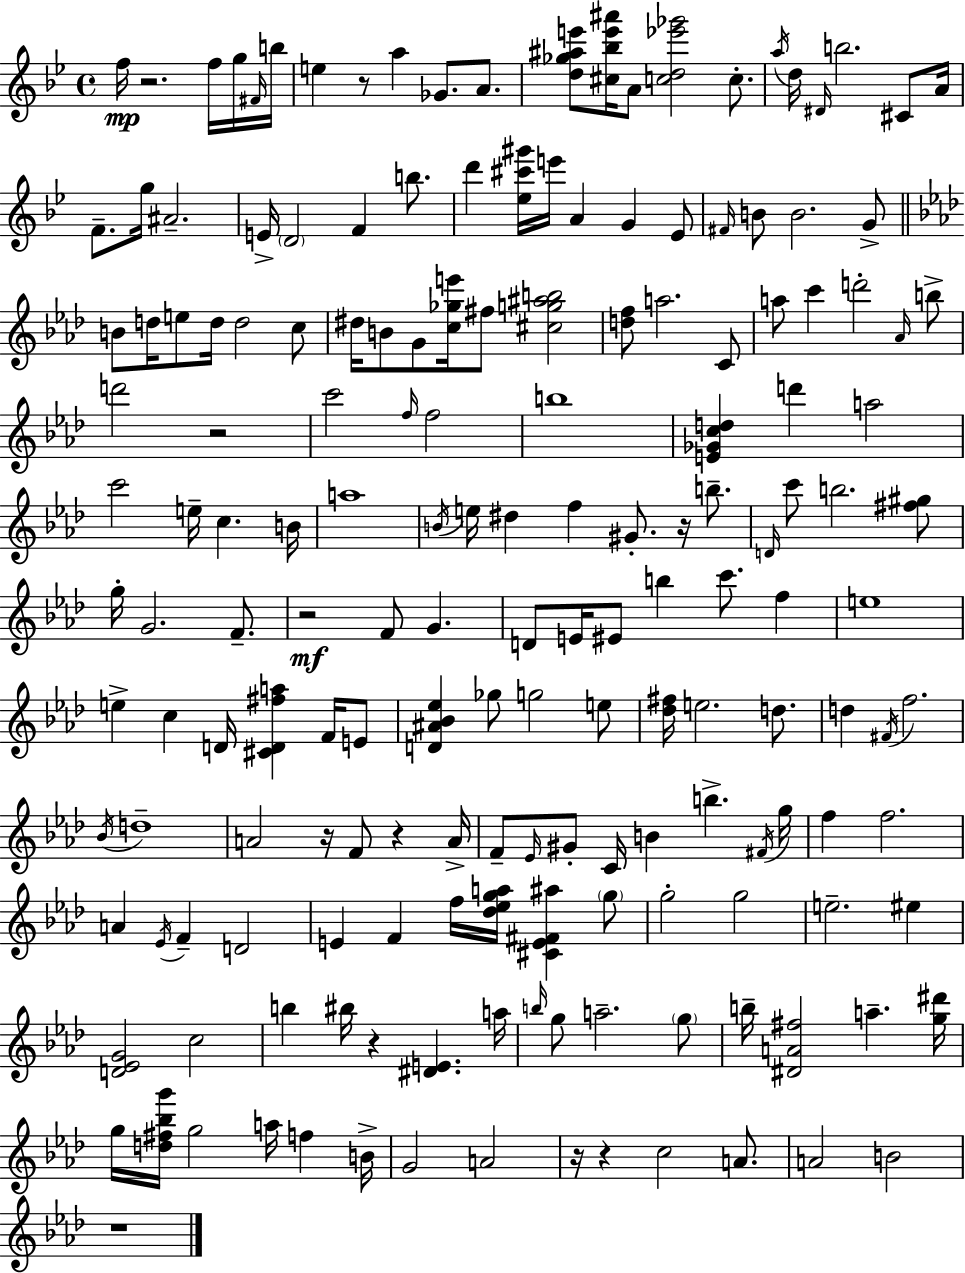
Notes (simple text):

F5/s R/h. F5/s G5/s {F#4/s} B5/s E5/q R/e A5/q Gb4/e. A4/e. [D5,Gb5,A#5,E6]/e [C#5,Bb5,E6,A#6]/s A4/e [C5,D5,Eb6,Gb6]/h C5/e. {A5/s} D5/s {D#4/s} B5/h. C#4/e A4/s F4/e. G5/s A#4/h. E4/s D4/h F4/q B5/e. D6/q [Eb5,C#6,G#6]/s E6/s A4/q G4/q Eb4/e {F#4/s} B4/e B4/h. G4/e B4/e D5/s E5/e D5/s D5/h C5/e D#5/s B4/e G4/e [C5,Gb5,E6]/s F#5/e [C#5,G5,A#5,B5]/h [D5,F5]/e A5/h. C4/e A5/e C6/q D6/h {Ab4/s} B5/e D6/h R/h C6/h {F5/s} F5/h B5/w [E4,Gb4,C5,D5]/q D6/q A5/h C6/h E5/s C5/q. B4/s A5/w {B4/s} E5/s D#5/q F5/q G#4/e. R/s B5/e. {D4/s} C6/e B5/h. [F#5,G#5]/e G5/s G4/h. F4/e. R/h F4/e G4/q. D4/e E4/s E#4/e B5/q C6/e. F5/q E5/w E5/q C5/q D4/s [C#4,D4,F#5,A5]/q F4/s E4/e [D4,A#4,Bb4,Eb5]/q Gb5/e G5/h E5/e [Db5,F#5]/s E5/h. D5/e. D5/q {F#4/s} F5/h. {Bb4/s} D5/w A4/h R/s F4/e R/q A4/s F4/e {Eb4/s} G#4/e C4/s B4/q B5/q. {F#4/s} G5/s F5/q F5/h. A4/q {Eb4/s} F4/q D4/h E4/q F4/q F5/s [Db5,Eb5,G5,A5]/s [C#4,E4,F#4,A#5]/q G5/e G5/h G5/h E5/h. E#5/q [D4,Eb4,G4]/h C5/h B5/q B#5/s R/q [D#4,E4]/q. A5/s {B5/s} G5/e A5/h. G5/e B5/s [D#4,A4,F#5]/h A5/q. [G5,D#6]/s G5/s [D5,F#5,Bb5,G6]/s G5/h A5/s F5/q B4/s G4/h A4/h R/s R/q C5/h A4/e. A4/h B4/h R/w